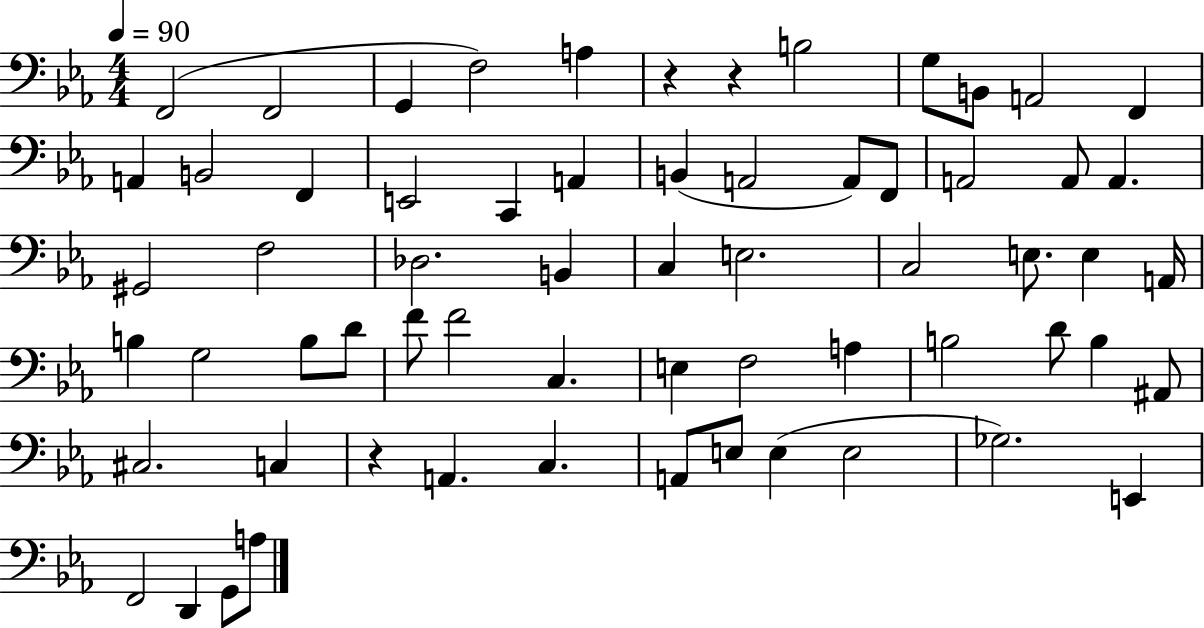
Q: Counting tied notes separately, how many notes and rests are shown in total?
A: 64